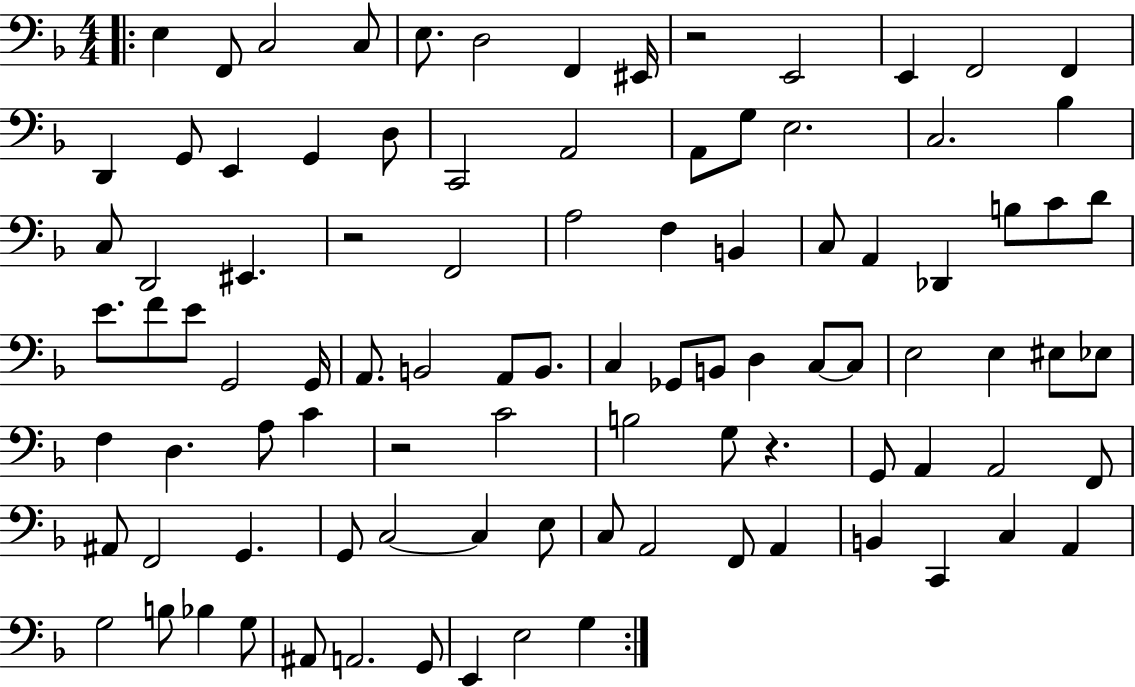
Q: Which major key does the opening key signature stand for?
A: F major